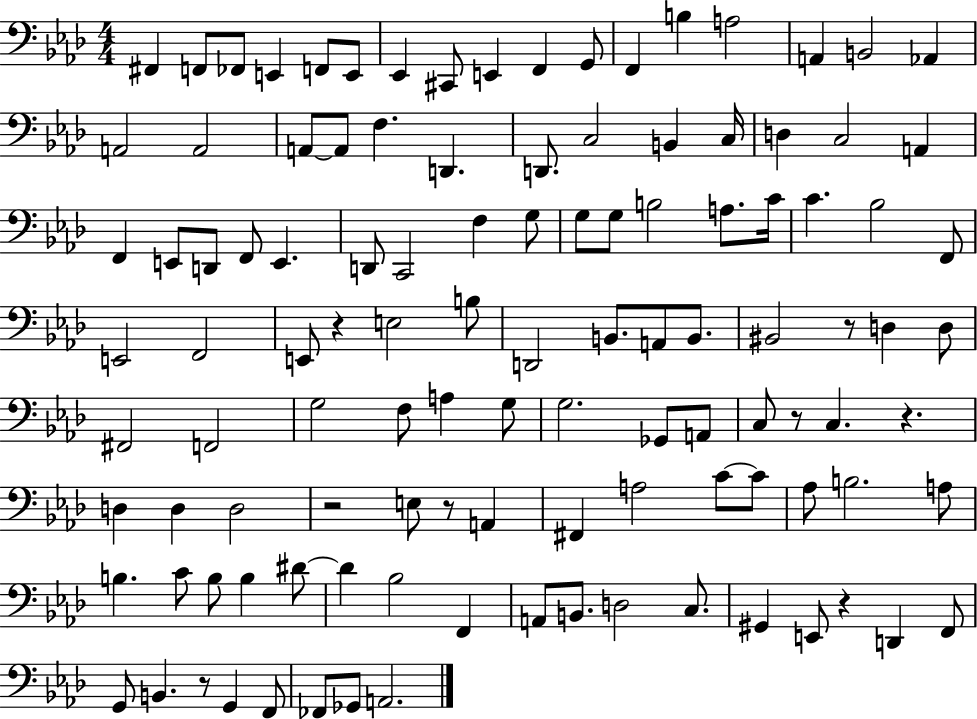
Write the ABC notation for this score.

X:1
T:
M:4/4
L:1/8
K:Ab clef=bass
^F,,2 =F,, _F,, =E,,2 =F,, =E,, | E,,2 ^C,, =E,,2 F,,2 G,, | F,,2 =B,2 =A,4 | =A,,2 =B,,4 _A,,2 |
=A,,4 =A,,4 | =A,,- =A,, F,3 =D,,3 | =D,,3/2 C,4 =B,,2 C,/2 | =D,2 C,4 =A,,2 |
F,,2 =E,, =D,, F,, =E,,3 | =D,, C,,4 F,2 G, | G, G, =B,4 =A,3/2 C/2 | C3 B,4 F,, |
=E,,4 F,,4 | =E,, z2 =E,4 =B, | =D,,4 =B,,3/2 =A,, =B,,3/2 | ^B,,4 z =D,2 =D, |
^F,,4 =F,,4 | G,4 F, =A,2 G, | G,6 _G,, =A,, | C, z C,3 z3 |
=D,2 =D,2 =D,4 | z4 =E, z =A,,2 | ^F,,2 =A,4 C- C | A, =B,6 =A, |
=B,3 C =B, =B,2 ^D- | ^D2 B,4 F,,2 | =A,, =B,,3/2 =D,4 C,3/2 | ^G,,2 =E,, z2 =D,,2 F,, |
G,, =B,,3 z G,,2 F,, | _F,, _G,, =A,,6 |]